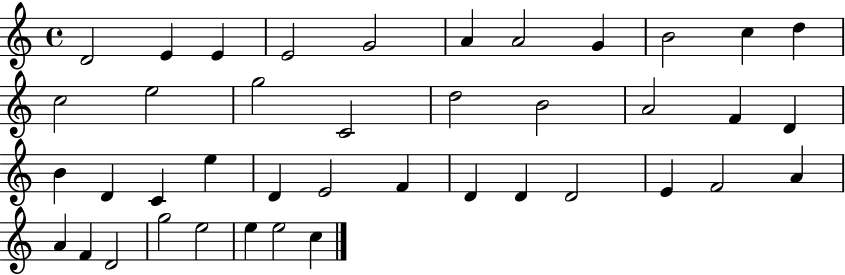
D4/h E4/q E4/q E4/h G4/h A4/q A4/h G4/q B4/h C5/q D5/q C5/h E5/h G5/h C4/h D5/h B4/h A4/h F4/q D4/q B4/q D4/q C4/q E5/q D4/q E4/h F4/q D4/q D4/q D4/h E4/q F4/h A4/q A4/q F4/q D4/h G5/h E5/h E5/q E5/h C5/q